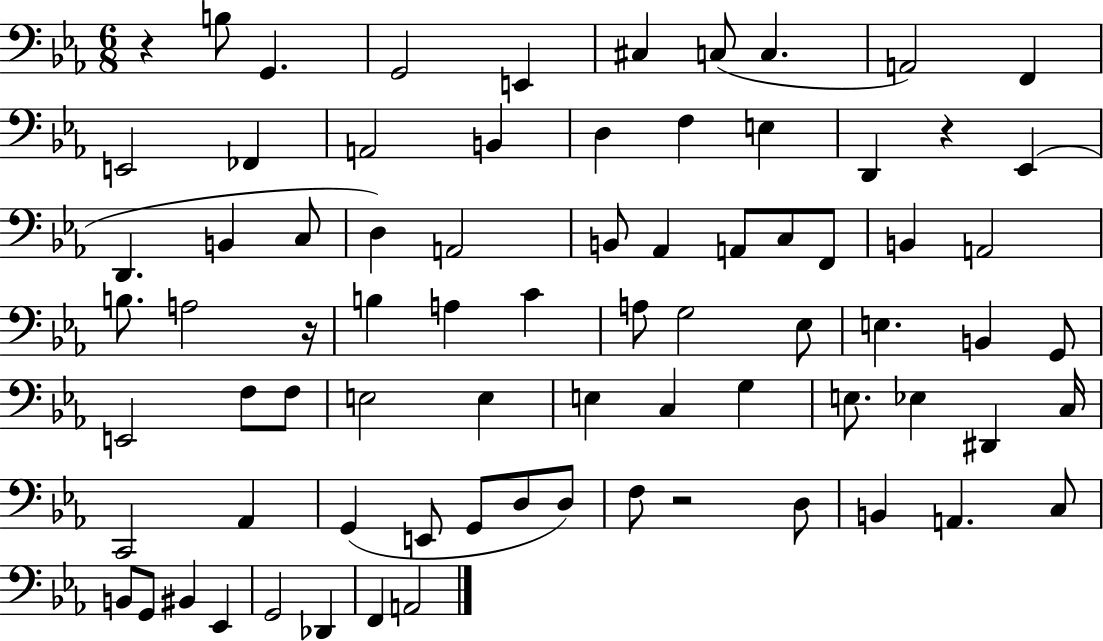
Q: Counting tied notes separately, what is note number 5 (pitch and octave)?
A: C#3